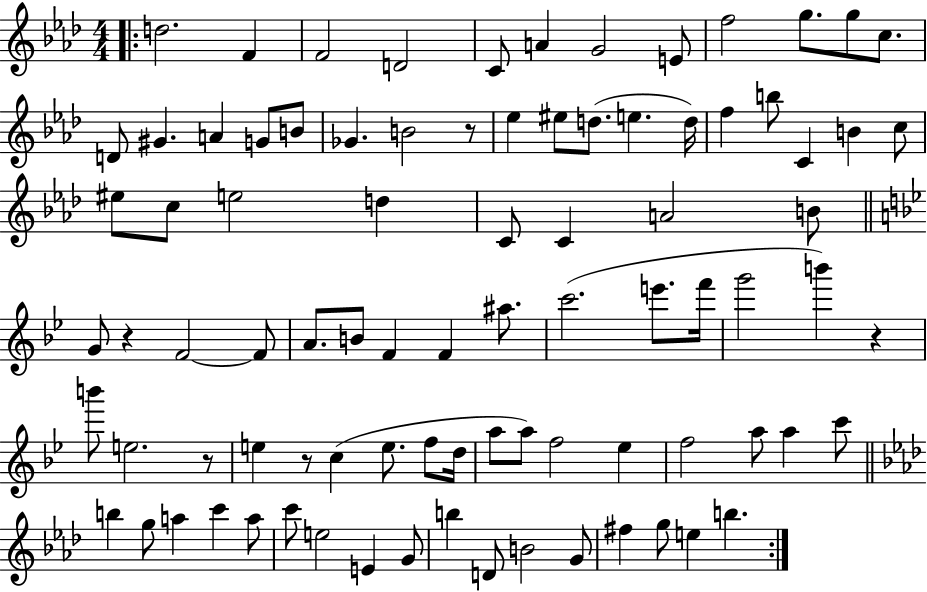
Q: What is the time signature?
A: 4/4